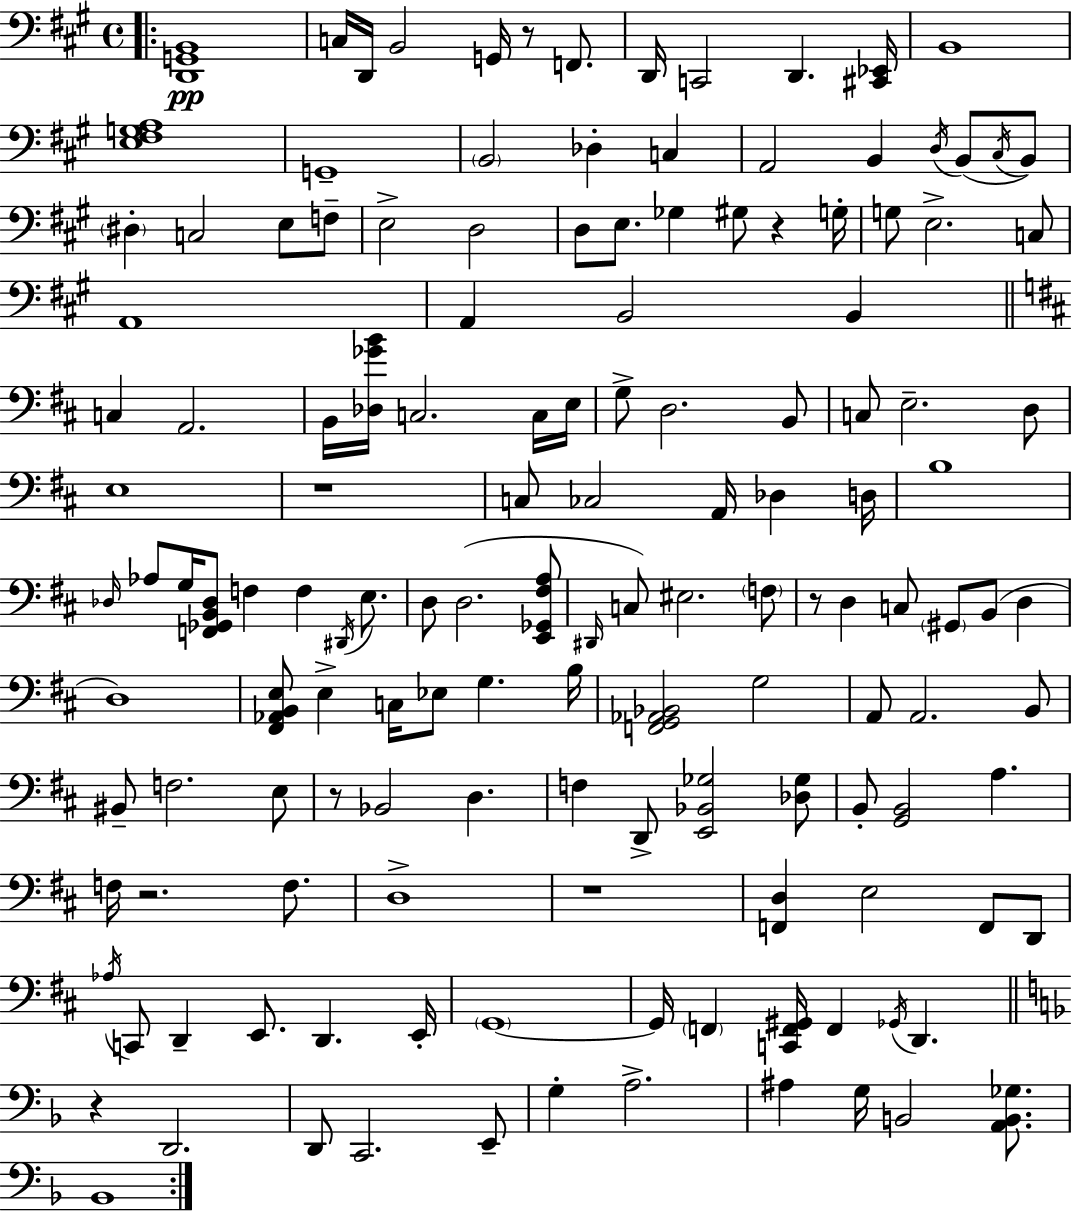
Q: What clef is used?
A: bass